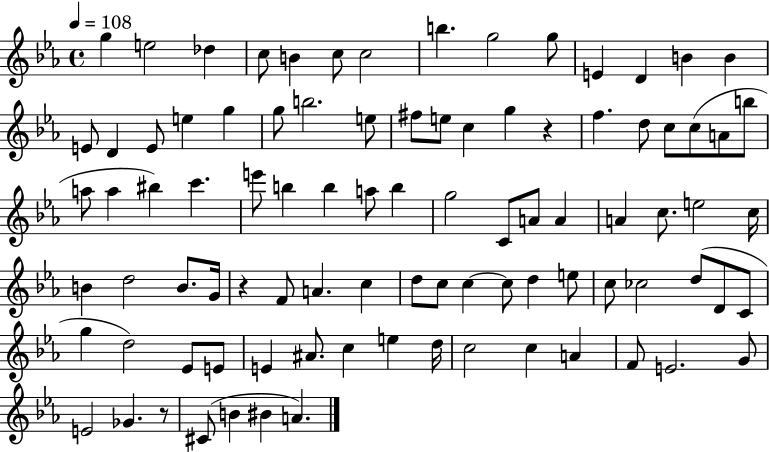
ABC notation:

X:1
T:
M:C
L:1/8
Q:1/4=108
K:Eb
g2 =e4 _d2 | c =B2 c c4 | =b3 g4 g | =E2 D2 =B2 =B2 |
=E D2 =E =e2 g2 | g =b6 =e | ^f =e c2 g2 z2 | f3 d c (c =A =b |
=a =a2 ^b2) c'3 | =e' =b2 =b2 =a =b2 | g4 C =A =A2 | =A2 c3/2 =e4 c/2 |
=B2 d4 =B3/2 G/2 | z2 F =A3 c2 | d c c2- c d2 =e | c _c4 (d D =C |
g2 d4) E =E | =E2 ^A3/2 c2 =e2 d/2 | c4 c2 =A2 | F =E6 G |
=E4 _G3 z | (^C =B2 ^B2 =A3) |]